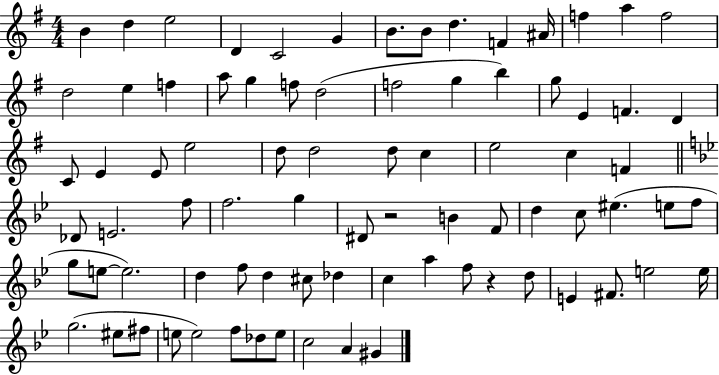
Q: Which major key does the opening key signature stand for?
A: G major